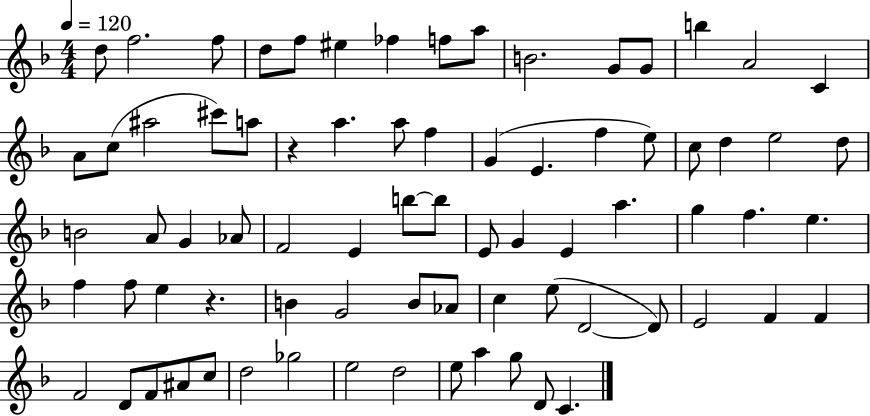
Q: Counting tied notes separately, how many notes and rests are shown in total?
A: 76